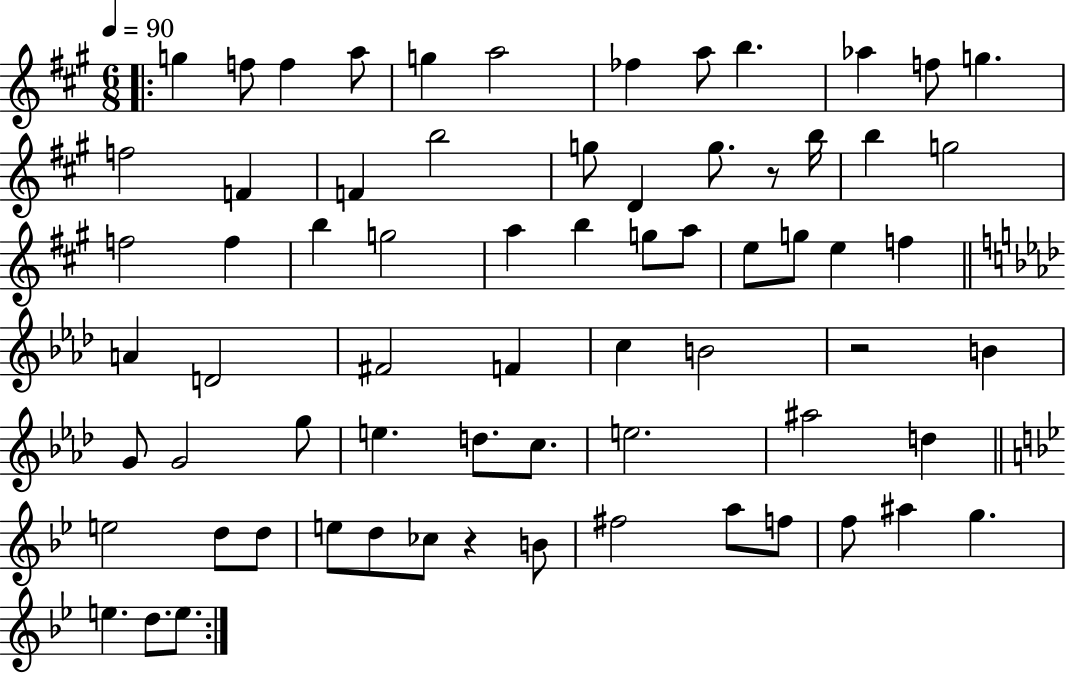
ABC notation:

X:1
T:
M:6/8
L:1/8
Q:1/4=90
K:A
|: =g2 =f =f2 a | =g2 a4 | _f2 a b3 | _a2 =f =g3 |
=f4 =F2 | =F2 b4 | =g D2 =g3/2 z b/2 | b2 =g4 |
=f4 =f2 | b2 =g4 | a2 b2 =g a | e =g e2 =f2 ||
K:Ab
=A2 =D4 | ^F4 =F2 | c2 =B4 | z4 =B2 |
G G4 g | =e3 =d3/2 c3/2 | =e6 | ^a4 =d2 ||
K:Bb
=e4 d d | =e d _c z2 =B | ^f4 a =f | f ^a2 g3 |
=e3 d3/2 =e3/2 :|